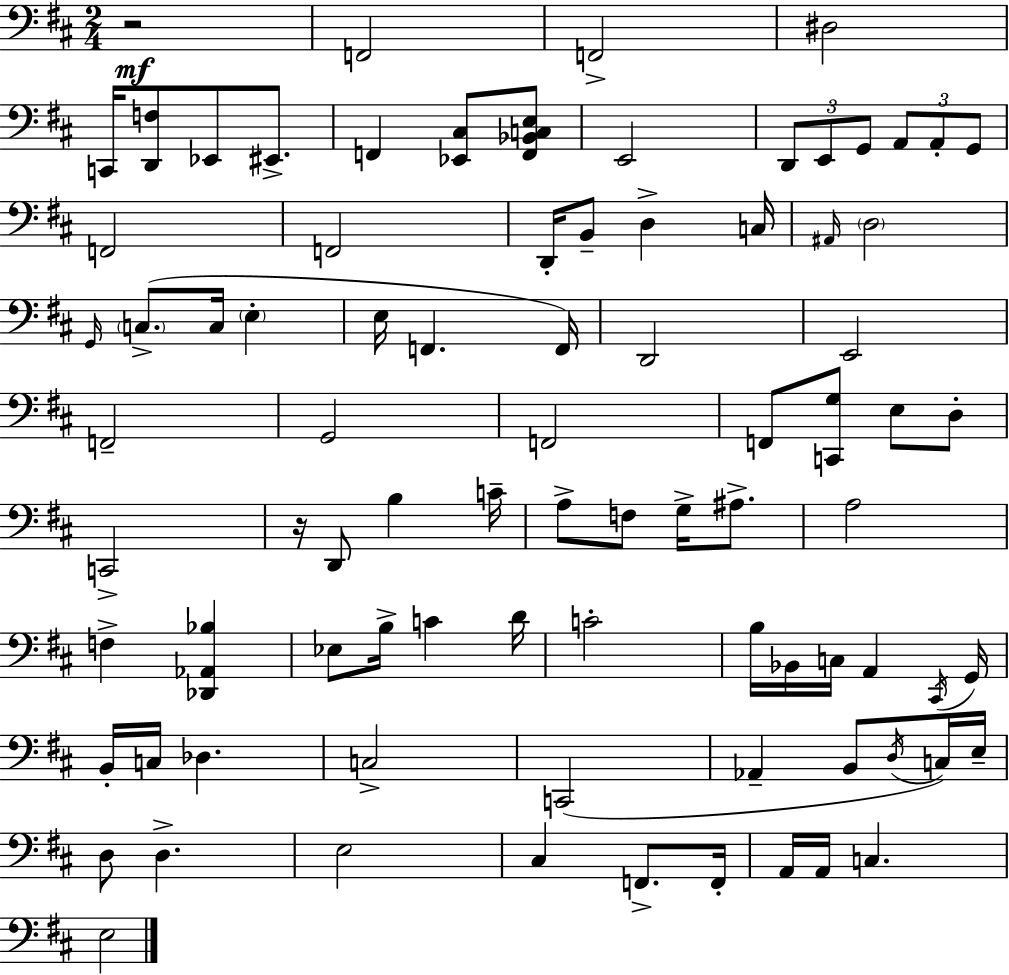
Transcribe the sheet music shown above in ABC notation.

X:1
T:
M:2/4
L:1/8
K:D clef=bass
!mf!z4 | =F,,4 | !accent!=F,,4 | ^D,4 |
=C,,/2 [D,,=F,] _E,, !accent!^E,,3/2 | =F,,2 [_E,,C,] [=F,,_B,,=C,=E,] | E,,4 | (3D,, E,, G,, (3A,, .A,, G,, |
=F,,4 | =F,,4 | .D,,/2 !tenuto!B,, !accent!D,2 =C,/2 | {^A,,/2} D,4 |
{G,,/2} (!accent!=C,3/2 =C,/2 .E,2 | E,/2 =F,,3 =F,,/2) | D,,4 | E,,4 |
!tenuto!=F,,4 | G,,4 | =F,,4 | =F,, [=C,,G,] E, .D, |
!accent!=C,,4 | z/2 D,, B,2 !tenuto!=C/2 | !accent!A, =F, !accent!G,/2 !accent!^A,3/2 | A,4 |
!accent!=F,2 [_D,,_A,,_B,]2 | _E, !accent!B,/2 =C2 D/2 | .=C4 | B,/2 _B,,/2 =C,/2 A,,2 {/^C,,/2} G,,/2 |
.B,,/2 =C,/2 _D,3 | !accent!=C,4 | (=C,,4 | !tenuto!_A,,2 B,, {/D,/2} =C,/2) !tenuto!E,/2 |
D, !accent!D,3 | E,4 | C,2 !accent!=F,,3/2 .=F,,/2 | A,,/2 A,,/2 =C,3 |
E,4 |]